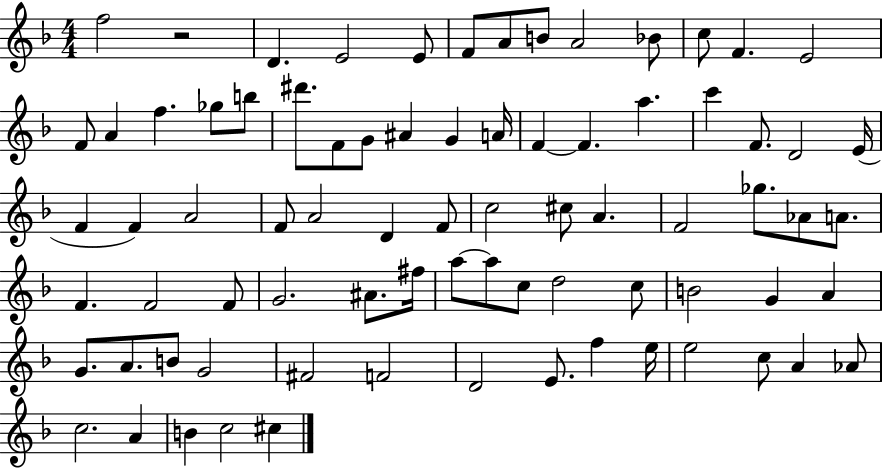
F5/h R/h D4/q. E4/h E4/e F4/e A4/e B4/e A4/h Bb4/e C5/e F4/q. E4/h F4/e A4/q F5/q. Gb5/e B5/e D#6/e. F4/e G4/e A#4/q G4/q A4/s F4/q F4/q. A5/q. C6/q F4/e. D4/h E4/s F4/q F4/q A4/h F4/e A4/h D4/q F4/e C5/h C#5/e A4/q. F4/h Gb5/e. Ab4/e A4/e. F4/q. F4/h F4/e G4/h. A#4/e. F#5/s A5/e A5/e C5/e D5/h C5/e B4/h G4/q A4/q G4/e. A4/e. B4/e G4/h F#4/h F4/h D4/h E4/e. F5/q E5/s E5/h C5/e A4/q Ab4/e C5/h. A4/q B4/q C5/h C#5/q